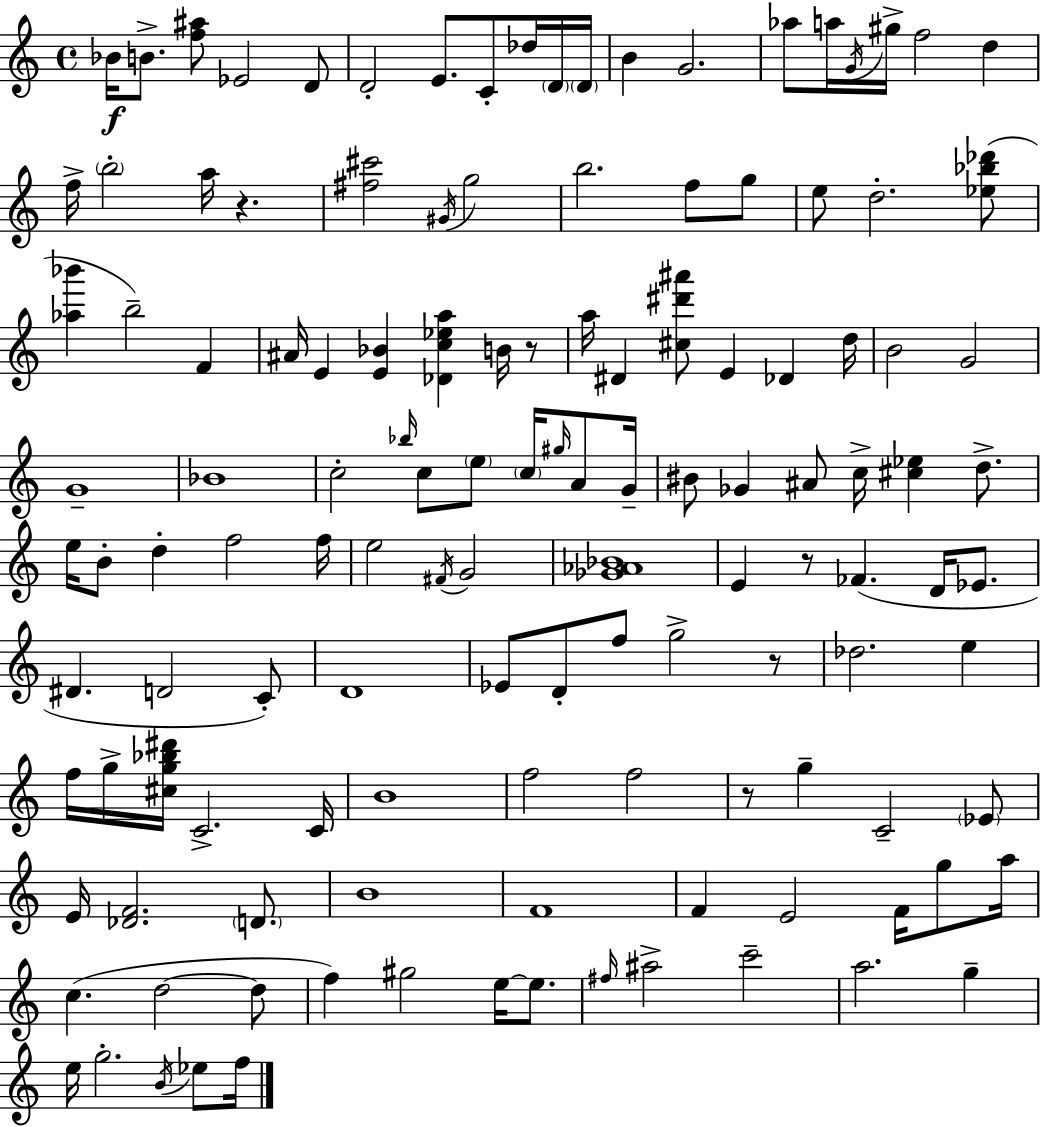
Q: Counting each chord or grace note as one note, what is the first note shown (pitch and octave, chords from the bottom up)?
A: Bb4